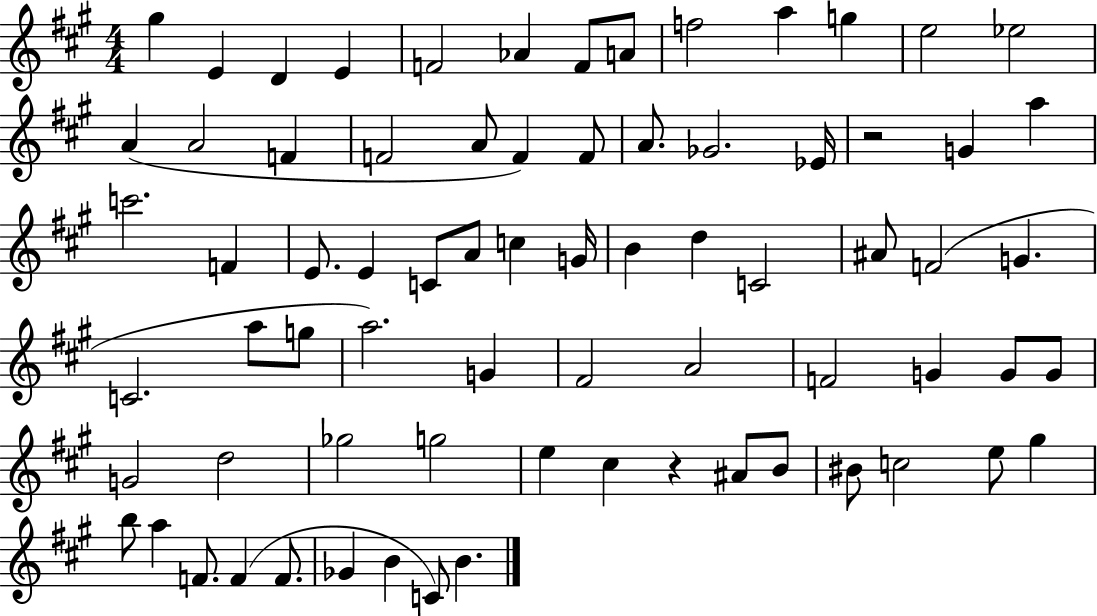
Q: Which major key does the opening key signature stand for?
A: A major